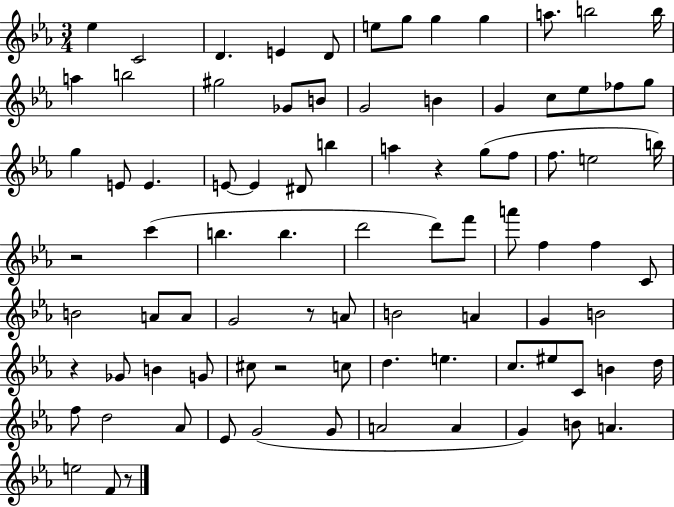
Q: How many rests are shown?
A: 6